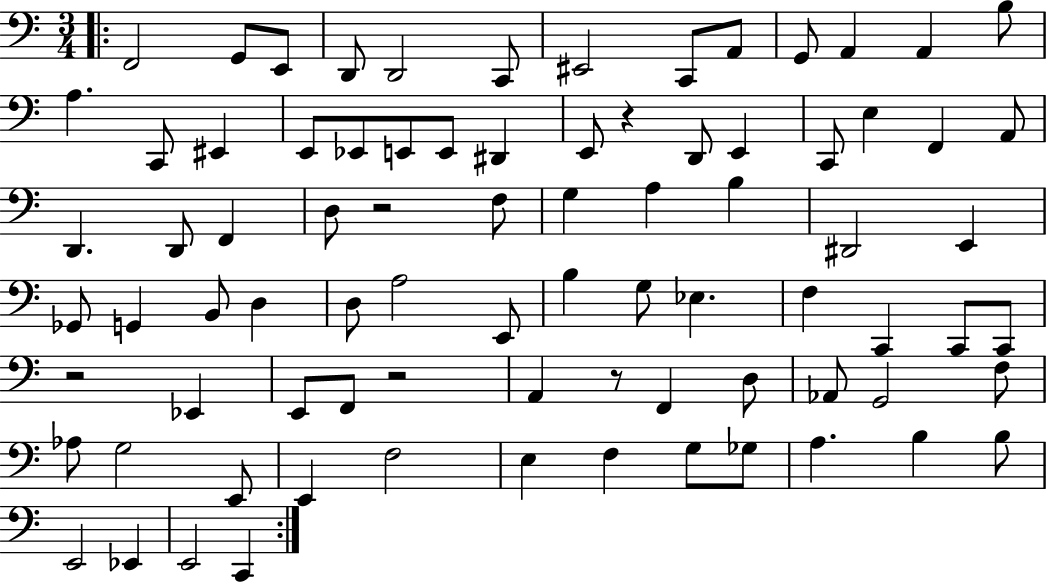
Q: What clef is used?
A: bass